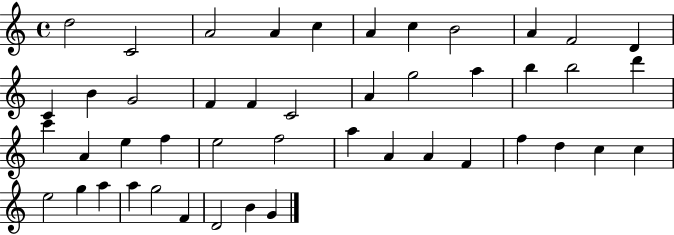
{
  \clef treble
  \time 4/4
  \defaultTimeSignature
  \key c \major
  d''2 c'2 | a'2 a'4 c''4 | a'4 c''4 b'2 | a'4 f'2 d'4 | \break c'4 b'4 g'2 | f'4 f'4 c'2 | a'4 g''2 a''4 | b''4 b''2 d'''4 | \break c'''4 a'4 e''4 f''4 | e''2 f''2 | a''4 a'4 a'4 f'4 | f''4 d''4 c''4 c''4 | \break e''2 g''4 a''4 | a''4 g''2 f'4 | d'2 b'4 g'4 | \bar "|."
}